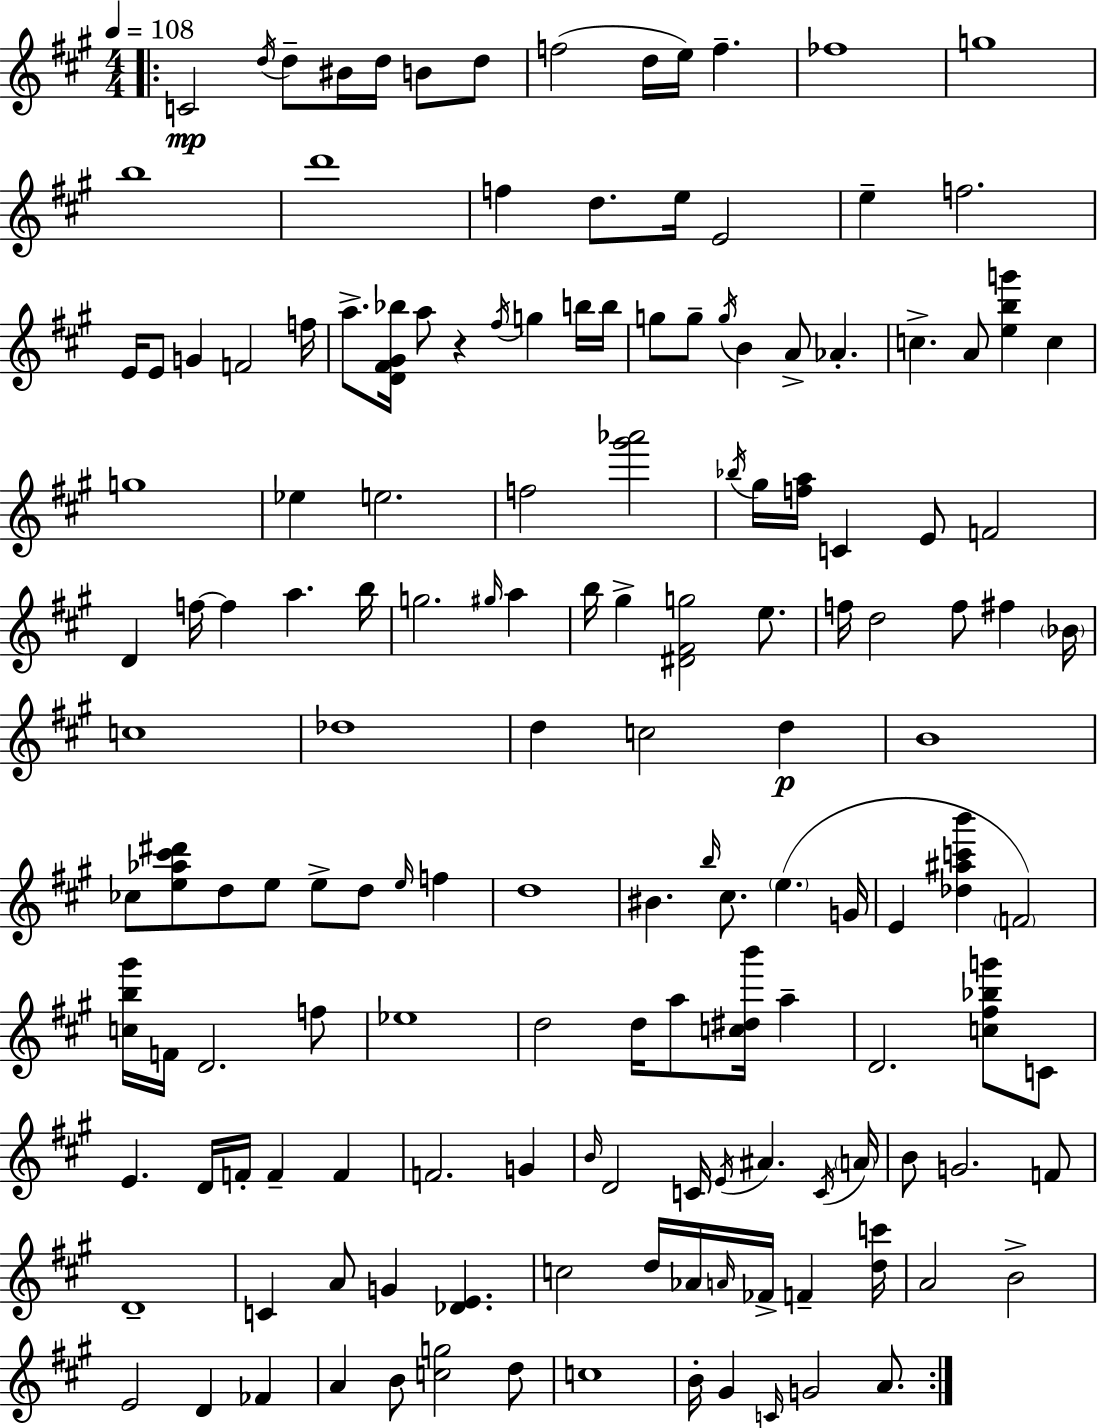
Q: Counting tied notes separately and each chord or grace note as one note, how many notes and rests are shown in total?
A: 152